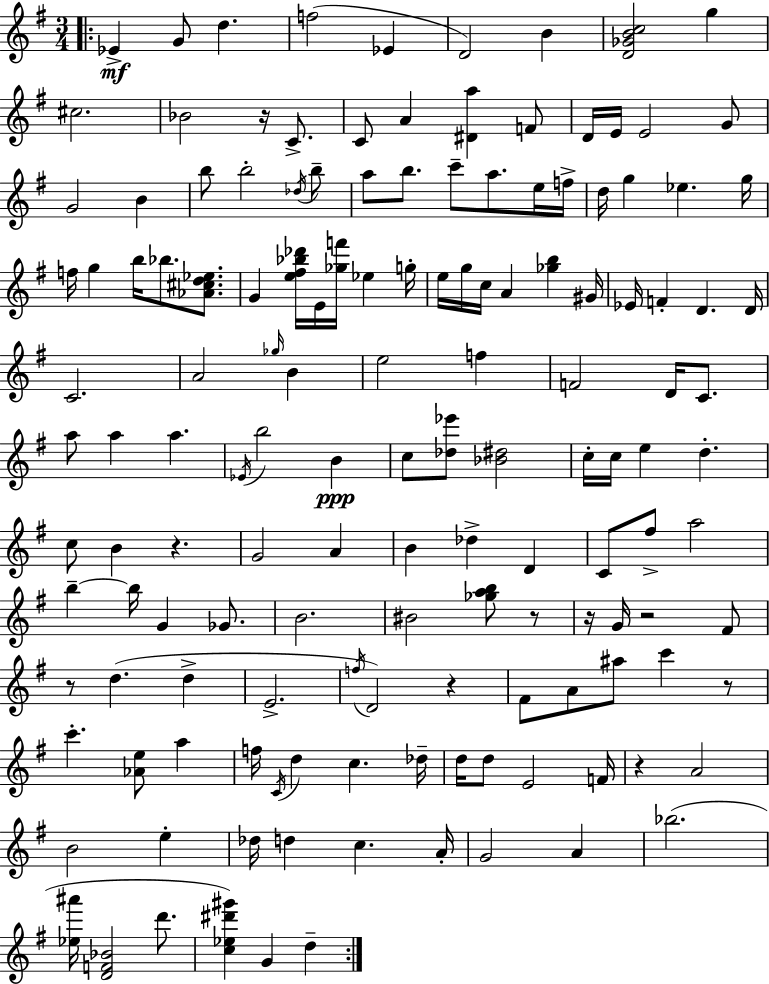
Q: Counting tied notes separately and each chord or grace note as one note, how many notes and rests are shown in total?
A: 144